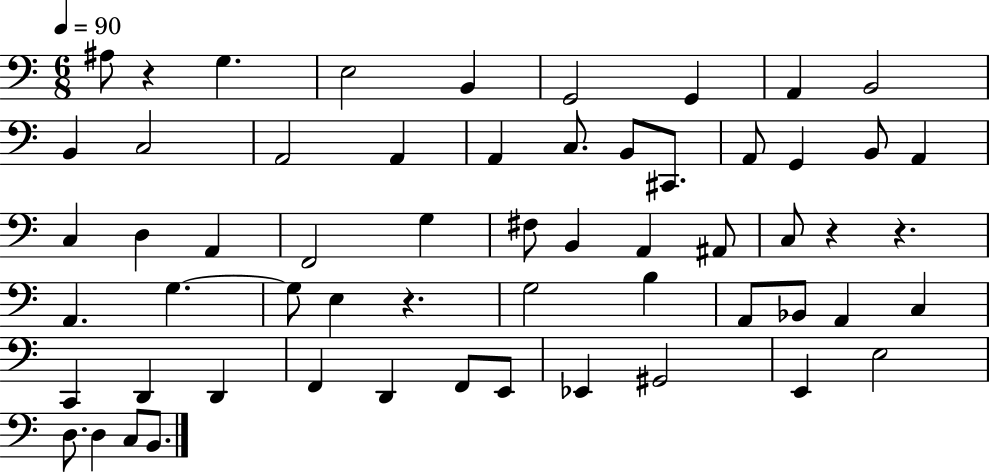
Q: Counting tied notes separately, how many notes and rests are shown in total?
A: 59